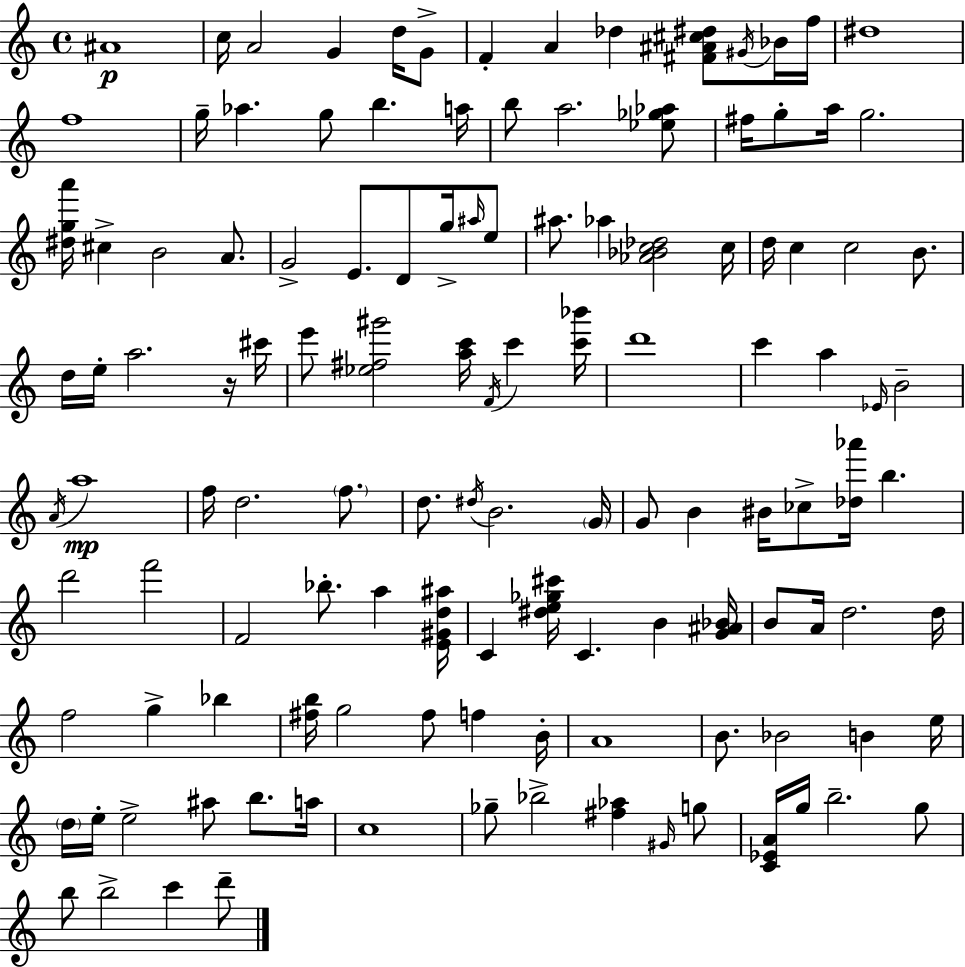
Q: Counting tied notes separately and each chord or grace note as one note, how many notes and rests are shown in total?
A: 124